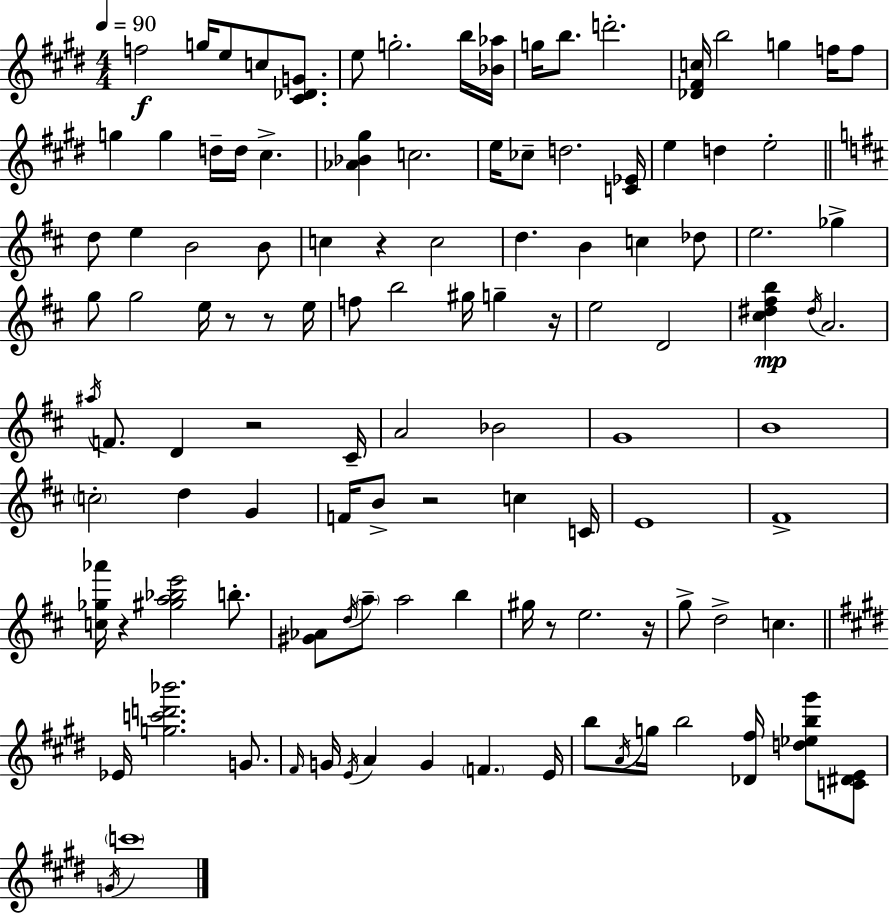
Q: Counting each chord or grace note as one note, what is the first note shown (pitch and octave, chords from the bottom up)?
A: F5